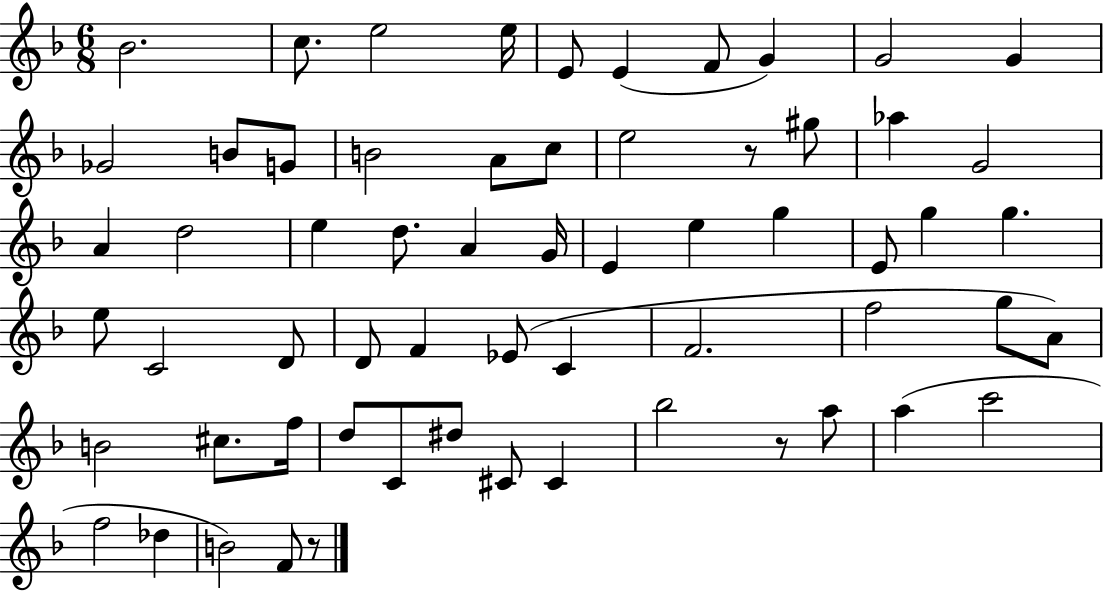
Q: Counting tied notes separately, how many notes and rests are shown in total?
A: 62